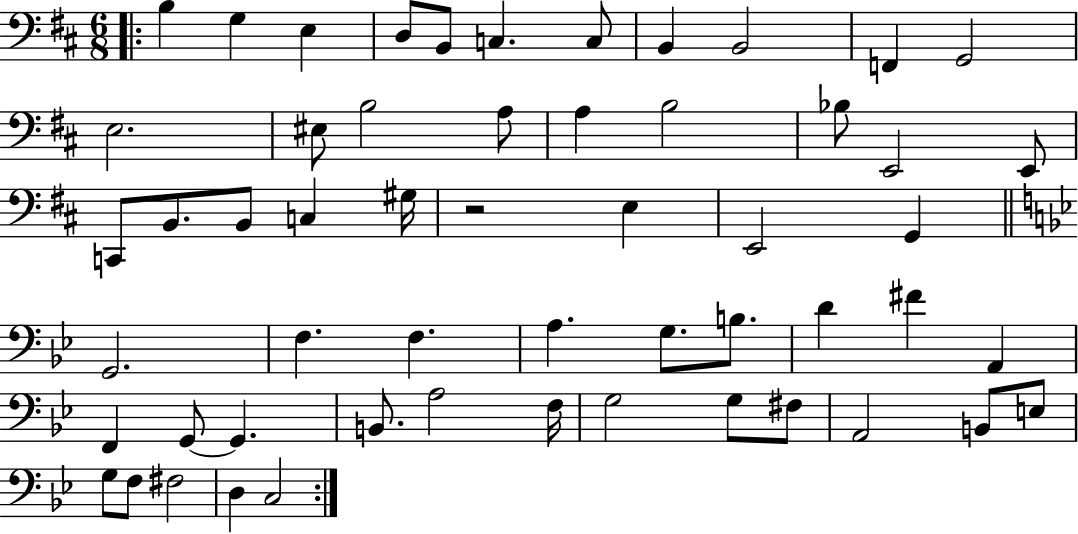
{
  \clef bass
  \numericTimeSignature
  \time 6/8
  \key d \major
  \repeat volta 2 { \bar ".|:" b4 g4 e4 | d8 b,8 c4. c8 | b,4 b,2 | f,4 g,2 | \break e2. | eis8 b2 a8 | a4 b2 | bes8 e,2 e,8 | \break c,8 b,8. b,8 c4 gis16 | r2 e4 | e,2 g,4 | \bar "||" \break \key bes \major g,2. | f4. f4. | a4. g8. b8. | d'4 fis'4 a,4 | \break f,4 g,8~ g,4. | b,8. a2 f16 | g2 g8 fis8 | a,2 b,8 e8 | \break g8 f8 fis2 | d4 c2 | }
}